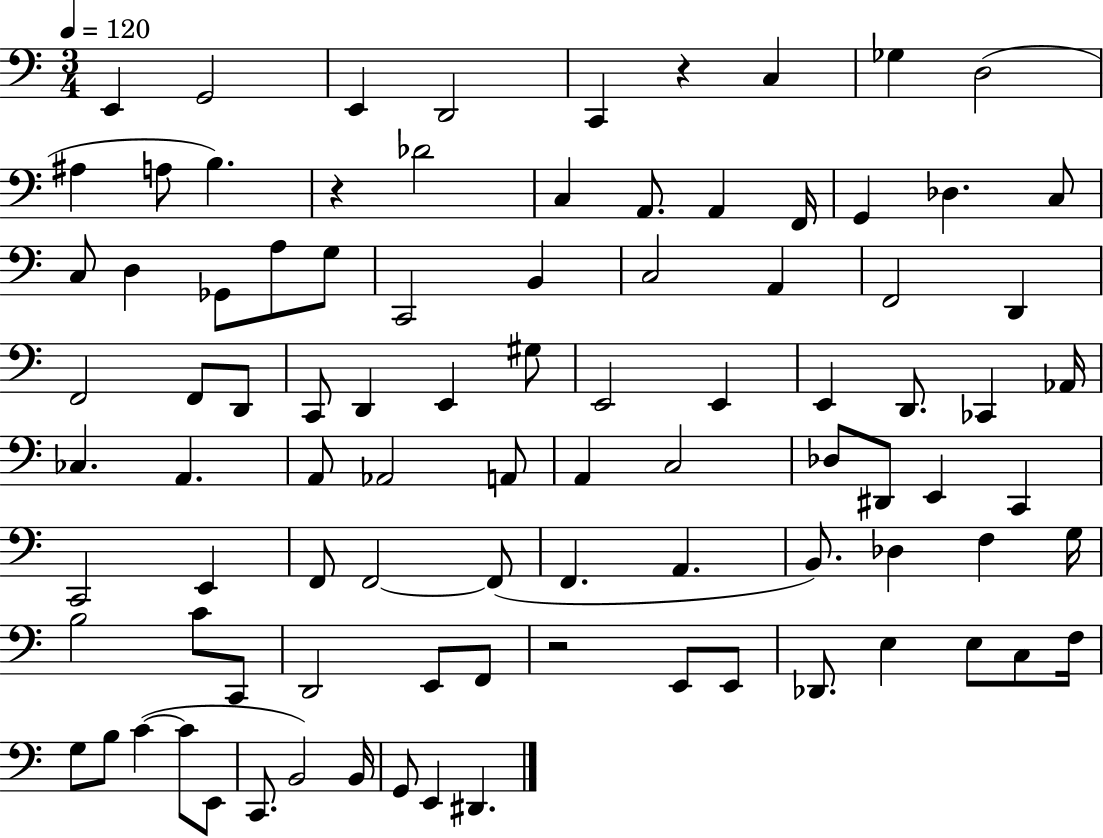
E2/q G2/h E2/q D2/h C2/q R/q C3/q Gb3/q D3/h A#3/q A3/e B3/q. R/q Db4/h C3/q A2/e. A2/q F2/s G2/q Db3/q. C3/e C3/e D3/q Gb2/e A3/e G3/e C2/h B2/q C3/h A2/q F2/h D2/q F2/h F2/e D2/e C2/e D2/q E2/q G#3/e E2/h E2/q E2/q D2/e. Cb2/q Ab2/s Cb3/q. A2/q. A2/e Ab2/h A2/e A2/q C3/h Db3/e D#2/e E2/q C2/q C2/h E2/q F2/e F2/h F2/e F2/q. A2/q. B2/e. Db3/q F3/q G3/s B3/h C4/e C2/e D2/h E2/e F2/e R/h E2/e E2/e Db2/e. E3/q E3/e C3/e F3/s G3/e B3/e C4/q C4/e E2/e C2/e. B2/h B2/s G2/e E2/q D#2/q.